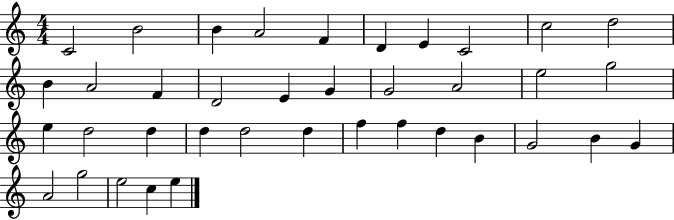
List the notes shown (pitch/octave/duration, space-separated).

C4/h B4/h B4/q A4/h F4/q D4/q E4/q C4/h C5/h D5/h B4/q A4/h F4/q D4/h E4/q G4/q G4/h A4/h E5/h G5/h E5/q D5/h D5/q D5/q D5/h D5/q F5/q F5/q D5/q B4/q G4/h B4/q G4/q A4/h G5/h E5/h C5/q E5/q